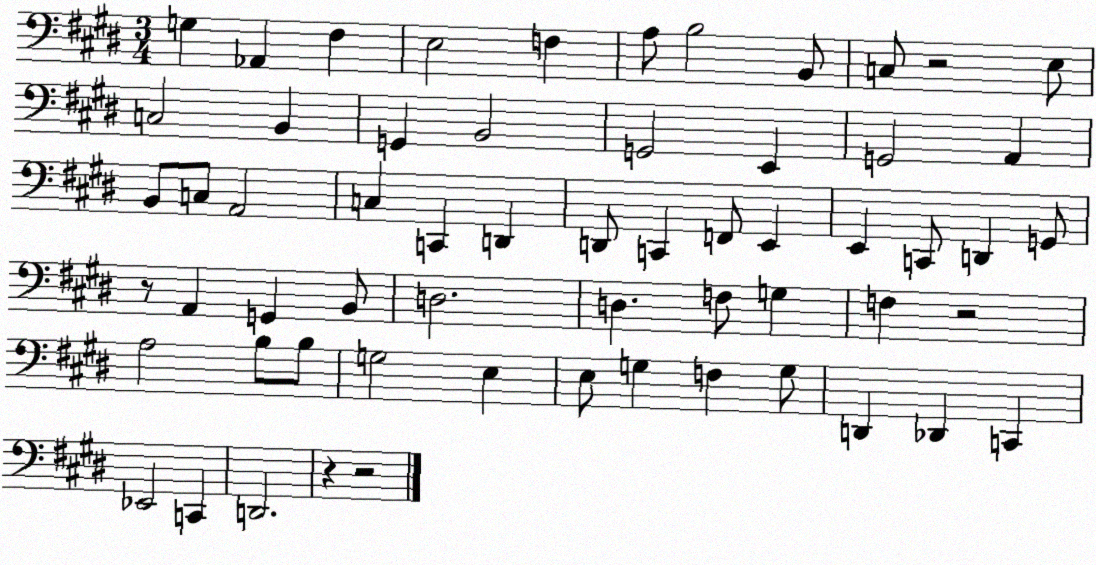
X:1
T:
M:3/4
L:1/8
K:E clef=bass
=G,2 _A,,2 F,2 | E,4 =F,2 | A, B,4 B,, | =C, z4 E, |
=C,4 B,,2 | =G,,2 B,,4 | =G,,4 E,,2 | =G,,4 A,,2 |
B,, =C, A,,4 | =C,2 =C,,2 =D,,2 | =D,, =C,,2 =F,, E,,2 | E,,2 =C,, =D,,2 =G,, |
z A,,2 =G,,2 B,, | =D,6 | =D,3 =F, =G,2 | =F,2 z4 |
A,4 B, B, | =G,4 E,2 | E, =G,2 =F,2 =G, | =D,,2 _D,,2 =C,,2 |
_E,,4 =C,,2 | =D,,6 | z2 z4 |]